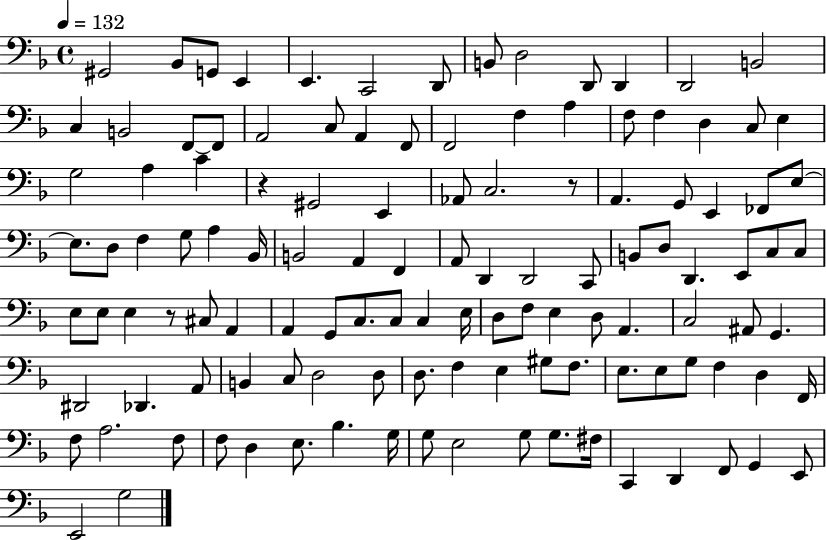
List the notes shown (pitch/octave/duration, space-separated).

G#2/h Bb2/e G2/e E2/q E2/q. C2/h D2/e B2/e D3/h D2/e D2/q D2/h B2/h C3/q B2/h F2/e F2/e A2/h C3/e A2/q F2/e F2/h F3/q A3/q F3/e F3/q D3/q C3/e E3/q G3/h A3/q C4/q R/q G#2/h E2/q Ab2/e C3/h. R/e A2/q. G2/e E2/q Fb2/e E3/e E3/e. D3/e F3/q G3/e A3/q Bb2/s B2/h A2/q F2/q A2/e D2/q D2/h C2/e B2/e D3/e D2/q. E2/e C3/e C3/e E3/e E3/e E3/q R/e C#3/e A2/q A2/q G2/e C3/e. C3/e C3/q E3/s D3/e F3/e E3/q D3/e A2/q. C3/h A#2/e G2/q. D#2/h Db2/q. A2/e B2/q C3/e D3/h D3/e D3/e. F3/q E3/q G#3/e F3/e. E3/e. E3/e G3/e F3/q D3/q F2/s F3/e A3/h. F3/e F3/e D3/q E3/e. Bb3/q. G3/s G3/e E3/h G3/e G3/e. F#3/s C2/q D2/q F2/e G2/q E2/e E2/h G3/h